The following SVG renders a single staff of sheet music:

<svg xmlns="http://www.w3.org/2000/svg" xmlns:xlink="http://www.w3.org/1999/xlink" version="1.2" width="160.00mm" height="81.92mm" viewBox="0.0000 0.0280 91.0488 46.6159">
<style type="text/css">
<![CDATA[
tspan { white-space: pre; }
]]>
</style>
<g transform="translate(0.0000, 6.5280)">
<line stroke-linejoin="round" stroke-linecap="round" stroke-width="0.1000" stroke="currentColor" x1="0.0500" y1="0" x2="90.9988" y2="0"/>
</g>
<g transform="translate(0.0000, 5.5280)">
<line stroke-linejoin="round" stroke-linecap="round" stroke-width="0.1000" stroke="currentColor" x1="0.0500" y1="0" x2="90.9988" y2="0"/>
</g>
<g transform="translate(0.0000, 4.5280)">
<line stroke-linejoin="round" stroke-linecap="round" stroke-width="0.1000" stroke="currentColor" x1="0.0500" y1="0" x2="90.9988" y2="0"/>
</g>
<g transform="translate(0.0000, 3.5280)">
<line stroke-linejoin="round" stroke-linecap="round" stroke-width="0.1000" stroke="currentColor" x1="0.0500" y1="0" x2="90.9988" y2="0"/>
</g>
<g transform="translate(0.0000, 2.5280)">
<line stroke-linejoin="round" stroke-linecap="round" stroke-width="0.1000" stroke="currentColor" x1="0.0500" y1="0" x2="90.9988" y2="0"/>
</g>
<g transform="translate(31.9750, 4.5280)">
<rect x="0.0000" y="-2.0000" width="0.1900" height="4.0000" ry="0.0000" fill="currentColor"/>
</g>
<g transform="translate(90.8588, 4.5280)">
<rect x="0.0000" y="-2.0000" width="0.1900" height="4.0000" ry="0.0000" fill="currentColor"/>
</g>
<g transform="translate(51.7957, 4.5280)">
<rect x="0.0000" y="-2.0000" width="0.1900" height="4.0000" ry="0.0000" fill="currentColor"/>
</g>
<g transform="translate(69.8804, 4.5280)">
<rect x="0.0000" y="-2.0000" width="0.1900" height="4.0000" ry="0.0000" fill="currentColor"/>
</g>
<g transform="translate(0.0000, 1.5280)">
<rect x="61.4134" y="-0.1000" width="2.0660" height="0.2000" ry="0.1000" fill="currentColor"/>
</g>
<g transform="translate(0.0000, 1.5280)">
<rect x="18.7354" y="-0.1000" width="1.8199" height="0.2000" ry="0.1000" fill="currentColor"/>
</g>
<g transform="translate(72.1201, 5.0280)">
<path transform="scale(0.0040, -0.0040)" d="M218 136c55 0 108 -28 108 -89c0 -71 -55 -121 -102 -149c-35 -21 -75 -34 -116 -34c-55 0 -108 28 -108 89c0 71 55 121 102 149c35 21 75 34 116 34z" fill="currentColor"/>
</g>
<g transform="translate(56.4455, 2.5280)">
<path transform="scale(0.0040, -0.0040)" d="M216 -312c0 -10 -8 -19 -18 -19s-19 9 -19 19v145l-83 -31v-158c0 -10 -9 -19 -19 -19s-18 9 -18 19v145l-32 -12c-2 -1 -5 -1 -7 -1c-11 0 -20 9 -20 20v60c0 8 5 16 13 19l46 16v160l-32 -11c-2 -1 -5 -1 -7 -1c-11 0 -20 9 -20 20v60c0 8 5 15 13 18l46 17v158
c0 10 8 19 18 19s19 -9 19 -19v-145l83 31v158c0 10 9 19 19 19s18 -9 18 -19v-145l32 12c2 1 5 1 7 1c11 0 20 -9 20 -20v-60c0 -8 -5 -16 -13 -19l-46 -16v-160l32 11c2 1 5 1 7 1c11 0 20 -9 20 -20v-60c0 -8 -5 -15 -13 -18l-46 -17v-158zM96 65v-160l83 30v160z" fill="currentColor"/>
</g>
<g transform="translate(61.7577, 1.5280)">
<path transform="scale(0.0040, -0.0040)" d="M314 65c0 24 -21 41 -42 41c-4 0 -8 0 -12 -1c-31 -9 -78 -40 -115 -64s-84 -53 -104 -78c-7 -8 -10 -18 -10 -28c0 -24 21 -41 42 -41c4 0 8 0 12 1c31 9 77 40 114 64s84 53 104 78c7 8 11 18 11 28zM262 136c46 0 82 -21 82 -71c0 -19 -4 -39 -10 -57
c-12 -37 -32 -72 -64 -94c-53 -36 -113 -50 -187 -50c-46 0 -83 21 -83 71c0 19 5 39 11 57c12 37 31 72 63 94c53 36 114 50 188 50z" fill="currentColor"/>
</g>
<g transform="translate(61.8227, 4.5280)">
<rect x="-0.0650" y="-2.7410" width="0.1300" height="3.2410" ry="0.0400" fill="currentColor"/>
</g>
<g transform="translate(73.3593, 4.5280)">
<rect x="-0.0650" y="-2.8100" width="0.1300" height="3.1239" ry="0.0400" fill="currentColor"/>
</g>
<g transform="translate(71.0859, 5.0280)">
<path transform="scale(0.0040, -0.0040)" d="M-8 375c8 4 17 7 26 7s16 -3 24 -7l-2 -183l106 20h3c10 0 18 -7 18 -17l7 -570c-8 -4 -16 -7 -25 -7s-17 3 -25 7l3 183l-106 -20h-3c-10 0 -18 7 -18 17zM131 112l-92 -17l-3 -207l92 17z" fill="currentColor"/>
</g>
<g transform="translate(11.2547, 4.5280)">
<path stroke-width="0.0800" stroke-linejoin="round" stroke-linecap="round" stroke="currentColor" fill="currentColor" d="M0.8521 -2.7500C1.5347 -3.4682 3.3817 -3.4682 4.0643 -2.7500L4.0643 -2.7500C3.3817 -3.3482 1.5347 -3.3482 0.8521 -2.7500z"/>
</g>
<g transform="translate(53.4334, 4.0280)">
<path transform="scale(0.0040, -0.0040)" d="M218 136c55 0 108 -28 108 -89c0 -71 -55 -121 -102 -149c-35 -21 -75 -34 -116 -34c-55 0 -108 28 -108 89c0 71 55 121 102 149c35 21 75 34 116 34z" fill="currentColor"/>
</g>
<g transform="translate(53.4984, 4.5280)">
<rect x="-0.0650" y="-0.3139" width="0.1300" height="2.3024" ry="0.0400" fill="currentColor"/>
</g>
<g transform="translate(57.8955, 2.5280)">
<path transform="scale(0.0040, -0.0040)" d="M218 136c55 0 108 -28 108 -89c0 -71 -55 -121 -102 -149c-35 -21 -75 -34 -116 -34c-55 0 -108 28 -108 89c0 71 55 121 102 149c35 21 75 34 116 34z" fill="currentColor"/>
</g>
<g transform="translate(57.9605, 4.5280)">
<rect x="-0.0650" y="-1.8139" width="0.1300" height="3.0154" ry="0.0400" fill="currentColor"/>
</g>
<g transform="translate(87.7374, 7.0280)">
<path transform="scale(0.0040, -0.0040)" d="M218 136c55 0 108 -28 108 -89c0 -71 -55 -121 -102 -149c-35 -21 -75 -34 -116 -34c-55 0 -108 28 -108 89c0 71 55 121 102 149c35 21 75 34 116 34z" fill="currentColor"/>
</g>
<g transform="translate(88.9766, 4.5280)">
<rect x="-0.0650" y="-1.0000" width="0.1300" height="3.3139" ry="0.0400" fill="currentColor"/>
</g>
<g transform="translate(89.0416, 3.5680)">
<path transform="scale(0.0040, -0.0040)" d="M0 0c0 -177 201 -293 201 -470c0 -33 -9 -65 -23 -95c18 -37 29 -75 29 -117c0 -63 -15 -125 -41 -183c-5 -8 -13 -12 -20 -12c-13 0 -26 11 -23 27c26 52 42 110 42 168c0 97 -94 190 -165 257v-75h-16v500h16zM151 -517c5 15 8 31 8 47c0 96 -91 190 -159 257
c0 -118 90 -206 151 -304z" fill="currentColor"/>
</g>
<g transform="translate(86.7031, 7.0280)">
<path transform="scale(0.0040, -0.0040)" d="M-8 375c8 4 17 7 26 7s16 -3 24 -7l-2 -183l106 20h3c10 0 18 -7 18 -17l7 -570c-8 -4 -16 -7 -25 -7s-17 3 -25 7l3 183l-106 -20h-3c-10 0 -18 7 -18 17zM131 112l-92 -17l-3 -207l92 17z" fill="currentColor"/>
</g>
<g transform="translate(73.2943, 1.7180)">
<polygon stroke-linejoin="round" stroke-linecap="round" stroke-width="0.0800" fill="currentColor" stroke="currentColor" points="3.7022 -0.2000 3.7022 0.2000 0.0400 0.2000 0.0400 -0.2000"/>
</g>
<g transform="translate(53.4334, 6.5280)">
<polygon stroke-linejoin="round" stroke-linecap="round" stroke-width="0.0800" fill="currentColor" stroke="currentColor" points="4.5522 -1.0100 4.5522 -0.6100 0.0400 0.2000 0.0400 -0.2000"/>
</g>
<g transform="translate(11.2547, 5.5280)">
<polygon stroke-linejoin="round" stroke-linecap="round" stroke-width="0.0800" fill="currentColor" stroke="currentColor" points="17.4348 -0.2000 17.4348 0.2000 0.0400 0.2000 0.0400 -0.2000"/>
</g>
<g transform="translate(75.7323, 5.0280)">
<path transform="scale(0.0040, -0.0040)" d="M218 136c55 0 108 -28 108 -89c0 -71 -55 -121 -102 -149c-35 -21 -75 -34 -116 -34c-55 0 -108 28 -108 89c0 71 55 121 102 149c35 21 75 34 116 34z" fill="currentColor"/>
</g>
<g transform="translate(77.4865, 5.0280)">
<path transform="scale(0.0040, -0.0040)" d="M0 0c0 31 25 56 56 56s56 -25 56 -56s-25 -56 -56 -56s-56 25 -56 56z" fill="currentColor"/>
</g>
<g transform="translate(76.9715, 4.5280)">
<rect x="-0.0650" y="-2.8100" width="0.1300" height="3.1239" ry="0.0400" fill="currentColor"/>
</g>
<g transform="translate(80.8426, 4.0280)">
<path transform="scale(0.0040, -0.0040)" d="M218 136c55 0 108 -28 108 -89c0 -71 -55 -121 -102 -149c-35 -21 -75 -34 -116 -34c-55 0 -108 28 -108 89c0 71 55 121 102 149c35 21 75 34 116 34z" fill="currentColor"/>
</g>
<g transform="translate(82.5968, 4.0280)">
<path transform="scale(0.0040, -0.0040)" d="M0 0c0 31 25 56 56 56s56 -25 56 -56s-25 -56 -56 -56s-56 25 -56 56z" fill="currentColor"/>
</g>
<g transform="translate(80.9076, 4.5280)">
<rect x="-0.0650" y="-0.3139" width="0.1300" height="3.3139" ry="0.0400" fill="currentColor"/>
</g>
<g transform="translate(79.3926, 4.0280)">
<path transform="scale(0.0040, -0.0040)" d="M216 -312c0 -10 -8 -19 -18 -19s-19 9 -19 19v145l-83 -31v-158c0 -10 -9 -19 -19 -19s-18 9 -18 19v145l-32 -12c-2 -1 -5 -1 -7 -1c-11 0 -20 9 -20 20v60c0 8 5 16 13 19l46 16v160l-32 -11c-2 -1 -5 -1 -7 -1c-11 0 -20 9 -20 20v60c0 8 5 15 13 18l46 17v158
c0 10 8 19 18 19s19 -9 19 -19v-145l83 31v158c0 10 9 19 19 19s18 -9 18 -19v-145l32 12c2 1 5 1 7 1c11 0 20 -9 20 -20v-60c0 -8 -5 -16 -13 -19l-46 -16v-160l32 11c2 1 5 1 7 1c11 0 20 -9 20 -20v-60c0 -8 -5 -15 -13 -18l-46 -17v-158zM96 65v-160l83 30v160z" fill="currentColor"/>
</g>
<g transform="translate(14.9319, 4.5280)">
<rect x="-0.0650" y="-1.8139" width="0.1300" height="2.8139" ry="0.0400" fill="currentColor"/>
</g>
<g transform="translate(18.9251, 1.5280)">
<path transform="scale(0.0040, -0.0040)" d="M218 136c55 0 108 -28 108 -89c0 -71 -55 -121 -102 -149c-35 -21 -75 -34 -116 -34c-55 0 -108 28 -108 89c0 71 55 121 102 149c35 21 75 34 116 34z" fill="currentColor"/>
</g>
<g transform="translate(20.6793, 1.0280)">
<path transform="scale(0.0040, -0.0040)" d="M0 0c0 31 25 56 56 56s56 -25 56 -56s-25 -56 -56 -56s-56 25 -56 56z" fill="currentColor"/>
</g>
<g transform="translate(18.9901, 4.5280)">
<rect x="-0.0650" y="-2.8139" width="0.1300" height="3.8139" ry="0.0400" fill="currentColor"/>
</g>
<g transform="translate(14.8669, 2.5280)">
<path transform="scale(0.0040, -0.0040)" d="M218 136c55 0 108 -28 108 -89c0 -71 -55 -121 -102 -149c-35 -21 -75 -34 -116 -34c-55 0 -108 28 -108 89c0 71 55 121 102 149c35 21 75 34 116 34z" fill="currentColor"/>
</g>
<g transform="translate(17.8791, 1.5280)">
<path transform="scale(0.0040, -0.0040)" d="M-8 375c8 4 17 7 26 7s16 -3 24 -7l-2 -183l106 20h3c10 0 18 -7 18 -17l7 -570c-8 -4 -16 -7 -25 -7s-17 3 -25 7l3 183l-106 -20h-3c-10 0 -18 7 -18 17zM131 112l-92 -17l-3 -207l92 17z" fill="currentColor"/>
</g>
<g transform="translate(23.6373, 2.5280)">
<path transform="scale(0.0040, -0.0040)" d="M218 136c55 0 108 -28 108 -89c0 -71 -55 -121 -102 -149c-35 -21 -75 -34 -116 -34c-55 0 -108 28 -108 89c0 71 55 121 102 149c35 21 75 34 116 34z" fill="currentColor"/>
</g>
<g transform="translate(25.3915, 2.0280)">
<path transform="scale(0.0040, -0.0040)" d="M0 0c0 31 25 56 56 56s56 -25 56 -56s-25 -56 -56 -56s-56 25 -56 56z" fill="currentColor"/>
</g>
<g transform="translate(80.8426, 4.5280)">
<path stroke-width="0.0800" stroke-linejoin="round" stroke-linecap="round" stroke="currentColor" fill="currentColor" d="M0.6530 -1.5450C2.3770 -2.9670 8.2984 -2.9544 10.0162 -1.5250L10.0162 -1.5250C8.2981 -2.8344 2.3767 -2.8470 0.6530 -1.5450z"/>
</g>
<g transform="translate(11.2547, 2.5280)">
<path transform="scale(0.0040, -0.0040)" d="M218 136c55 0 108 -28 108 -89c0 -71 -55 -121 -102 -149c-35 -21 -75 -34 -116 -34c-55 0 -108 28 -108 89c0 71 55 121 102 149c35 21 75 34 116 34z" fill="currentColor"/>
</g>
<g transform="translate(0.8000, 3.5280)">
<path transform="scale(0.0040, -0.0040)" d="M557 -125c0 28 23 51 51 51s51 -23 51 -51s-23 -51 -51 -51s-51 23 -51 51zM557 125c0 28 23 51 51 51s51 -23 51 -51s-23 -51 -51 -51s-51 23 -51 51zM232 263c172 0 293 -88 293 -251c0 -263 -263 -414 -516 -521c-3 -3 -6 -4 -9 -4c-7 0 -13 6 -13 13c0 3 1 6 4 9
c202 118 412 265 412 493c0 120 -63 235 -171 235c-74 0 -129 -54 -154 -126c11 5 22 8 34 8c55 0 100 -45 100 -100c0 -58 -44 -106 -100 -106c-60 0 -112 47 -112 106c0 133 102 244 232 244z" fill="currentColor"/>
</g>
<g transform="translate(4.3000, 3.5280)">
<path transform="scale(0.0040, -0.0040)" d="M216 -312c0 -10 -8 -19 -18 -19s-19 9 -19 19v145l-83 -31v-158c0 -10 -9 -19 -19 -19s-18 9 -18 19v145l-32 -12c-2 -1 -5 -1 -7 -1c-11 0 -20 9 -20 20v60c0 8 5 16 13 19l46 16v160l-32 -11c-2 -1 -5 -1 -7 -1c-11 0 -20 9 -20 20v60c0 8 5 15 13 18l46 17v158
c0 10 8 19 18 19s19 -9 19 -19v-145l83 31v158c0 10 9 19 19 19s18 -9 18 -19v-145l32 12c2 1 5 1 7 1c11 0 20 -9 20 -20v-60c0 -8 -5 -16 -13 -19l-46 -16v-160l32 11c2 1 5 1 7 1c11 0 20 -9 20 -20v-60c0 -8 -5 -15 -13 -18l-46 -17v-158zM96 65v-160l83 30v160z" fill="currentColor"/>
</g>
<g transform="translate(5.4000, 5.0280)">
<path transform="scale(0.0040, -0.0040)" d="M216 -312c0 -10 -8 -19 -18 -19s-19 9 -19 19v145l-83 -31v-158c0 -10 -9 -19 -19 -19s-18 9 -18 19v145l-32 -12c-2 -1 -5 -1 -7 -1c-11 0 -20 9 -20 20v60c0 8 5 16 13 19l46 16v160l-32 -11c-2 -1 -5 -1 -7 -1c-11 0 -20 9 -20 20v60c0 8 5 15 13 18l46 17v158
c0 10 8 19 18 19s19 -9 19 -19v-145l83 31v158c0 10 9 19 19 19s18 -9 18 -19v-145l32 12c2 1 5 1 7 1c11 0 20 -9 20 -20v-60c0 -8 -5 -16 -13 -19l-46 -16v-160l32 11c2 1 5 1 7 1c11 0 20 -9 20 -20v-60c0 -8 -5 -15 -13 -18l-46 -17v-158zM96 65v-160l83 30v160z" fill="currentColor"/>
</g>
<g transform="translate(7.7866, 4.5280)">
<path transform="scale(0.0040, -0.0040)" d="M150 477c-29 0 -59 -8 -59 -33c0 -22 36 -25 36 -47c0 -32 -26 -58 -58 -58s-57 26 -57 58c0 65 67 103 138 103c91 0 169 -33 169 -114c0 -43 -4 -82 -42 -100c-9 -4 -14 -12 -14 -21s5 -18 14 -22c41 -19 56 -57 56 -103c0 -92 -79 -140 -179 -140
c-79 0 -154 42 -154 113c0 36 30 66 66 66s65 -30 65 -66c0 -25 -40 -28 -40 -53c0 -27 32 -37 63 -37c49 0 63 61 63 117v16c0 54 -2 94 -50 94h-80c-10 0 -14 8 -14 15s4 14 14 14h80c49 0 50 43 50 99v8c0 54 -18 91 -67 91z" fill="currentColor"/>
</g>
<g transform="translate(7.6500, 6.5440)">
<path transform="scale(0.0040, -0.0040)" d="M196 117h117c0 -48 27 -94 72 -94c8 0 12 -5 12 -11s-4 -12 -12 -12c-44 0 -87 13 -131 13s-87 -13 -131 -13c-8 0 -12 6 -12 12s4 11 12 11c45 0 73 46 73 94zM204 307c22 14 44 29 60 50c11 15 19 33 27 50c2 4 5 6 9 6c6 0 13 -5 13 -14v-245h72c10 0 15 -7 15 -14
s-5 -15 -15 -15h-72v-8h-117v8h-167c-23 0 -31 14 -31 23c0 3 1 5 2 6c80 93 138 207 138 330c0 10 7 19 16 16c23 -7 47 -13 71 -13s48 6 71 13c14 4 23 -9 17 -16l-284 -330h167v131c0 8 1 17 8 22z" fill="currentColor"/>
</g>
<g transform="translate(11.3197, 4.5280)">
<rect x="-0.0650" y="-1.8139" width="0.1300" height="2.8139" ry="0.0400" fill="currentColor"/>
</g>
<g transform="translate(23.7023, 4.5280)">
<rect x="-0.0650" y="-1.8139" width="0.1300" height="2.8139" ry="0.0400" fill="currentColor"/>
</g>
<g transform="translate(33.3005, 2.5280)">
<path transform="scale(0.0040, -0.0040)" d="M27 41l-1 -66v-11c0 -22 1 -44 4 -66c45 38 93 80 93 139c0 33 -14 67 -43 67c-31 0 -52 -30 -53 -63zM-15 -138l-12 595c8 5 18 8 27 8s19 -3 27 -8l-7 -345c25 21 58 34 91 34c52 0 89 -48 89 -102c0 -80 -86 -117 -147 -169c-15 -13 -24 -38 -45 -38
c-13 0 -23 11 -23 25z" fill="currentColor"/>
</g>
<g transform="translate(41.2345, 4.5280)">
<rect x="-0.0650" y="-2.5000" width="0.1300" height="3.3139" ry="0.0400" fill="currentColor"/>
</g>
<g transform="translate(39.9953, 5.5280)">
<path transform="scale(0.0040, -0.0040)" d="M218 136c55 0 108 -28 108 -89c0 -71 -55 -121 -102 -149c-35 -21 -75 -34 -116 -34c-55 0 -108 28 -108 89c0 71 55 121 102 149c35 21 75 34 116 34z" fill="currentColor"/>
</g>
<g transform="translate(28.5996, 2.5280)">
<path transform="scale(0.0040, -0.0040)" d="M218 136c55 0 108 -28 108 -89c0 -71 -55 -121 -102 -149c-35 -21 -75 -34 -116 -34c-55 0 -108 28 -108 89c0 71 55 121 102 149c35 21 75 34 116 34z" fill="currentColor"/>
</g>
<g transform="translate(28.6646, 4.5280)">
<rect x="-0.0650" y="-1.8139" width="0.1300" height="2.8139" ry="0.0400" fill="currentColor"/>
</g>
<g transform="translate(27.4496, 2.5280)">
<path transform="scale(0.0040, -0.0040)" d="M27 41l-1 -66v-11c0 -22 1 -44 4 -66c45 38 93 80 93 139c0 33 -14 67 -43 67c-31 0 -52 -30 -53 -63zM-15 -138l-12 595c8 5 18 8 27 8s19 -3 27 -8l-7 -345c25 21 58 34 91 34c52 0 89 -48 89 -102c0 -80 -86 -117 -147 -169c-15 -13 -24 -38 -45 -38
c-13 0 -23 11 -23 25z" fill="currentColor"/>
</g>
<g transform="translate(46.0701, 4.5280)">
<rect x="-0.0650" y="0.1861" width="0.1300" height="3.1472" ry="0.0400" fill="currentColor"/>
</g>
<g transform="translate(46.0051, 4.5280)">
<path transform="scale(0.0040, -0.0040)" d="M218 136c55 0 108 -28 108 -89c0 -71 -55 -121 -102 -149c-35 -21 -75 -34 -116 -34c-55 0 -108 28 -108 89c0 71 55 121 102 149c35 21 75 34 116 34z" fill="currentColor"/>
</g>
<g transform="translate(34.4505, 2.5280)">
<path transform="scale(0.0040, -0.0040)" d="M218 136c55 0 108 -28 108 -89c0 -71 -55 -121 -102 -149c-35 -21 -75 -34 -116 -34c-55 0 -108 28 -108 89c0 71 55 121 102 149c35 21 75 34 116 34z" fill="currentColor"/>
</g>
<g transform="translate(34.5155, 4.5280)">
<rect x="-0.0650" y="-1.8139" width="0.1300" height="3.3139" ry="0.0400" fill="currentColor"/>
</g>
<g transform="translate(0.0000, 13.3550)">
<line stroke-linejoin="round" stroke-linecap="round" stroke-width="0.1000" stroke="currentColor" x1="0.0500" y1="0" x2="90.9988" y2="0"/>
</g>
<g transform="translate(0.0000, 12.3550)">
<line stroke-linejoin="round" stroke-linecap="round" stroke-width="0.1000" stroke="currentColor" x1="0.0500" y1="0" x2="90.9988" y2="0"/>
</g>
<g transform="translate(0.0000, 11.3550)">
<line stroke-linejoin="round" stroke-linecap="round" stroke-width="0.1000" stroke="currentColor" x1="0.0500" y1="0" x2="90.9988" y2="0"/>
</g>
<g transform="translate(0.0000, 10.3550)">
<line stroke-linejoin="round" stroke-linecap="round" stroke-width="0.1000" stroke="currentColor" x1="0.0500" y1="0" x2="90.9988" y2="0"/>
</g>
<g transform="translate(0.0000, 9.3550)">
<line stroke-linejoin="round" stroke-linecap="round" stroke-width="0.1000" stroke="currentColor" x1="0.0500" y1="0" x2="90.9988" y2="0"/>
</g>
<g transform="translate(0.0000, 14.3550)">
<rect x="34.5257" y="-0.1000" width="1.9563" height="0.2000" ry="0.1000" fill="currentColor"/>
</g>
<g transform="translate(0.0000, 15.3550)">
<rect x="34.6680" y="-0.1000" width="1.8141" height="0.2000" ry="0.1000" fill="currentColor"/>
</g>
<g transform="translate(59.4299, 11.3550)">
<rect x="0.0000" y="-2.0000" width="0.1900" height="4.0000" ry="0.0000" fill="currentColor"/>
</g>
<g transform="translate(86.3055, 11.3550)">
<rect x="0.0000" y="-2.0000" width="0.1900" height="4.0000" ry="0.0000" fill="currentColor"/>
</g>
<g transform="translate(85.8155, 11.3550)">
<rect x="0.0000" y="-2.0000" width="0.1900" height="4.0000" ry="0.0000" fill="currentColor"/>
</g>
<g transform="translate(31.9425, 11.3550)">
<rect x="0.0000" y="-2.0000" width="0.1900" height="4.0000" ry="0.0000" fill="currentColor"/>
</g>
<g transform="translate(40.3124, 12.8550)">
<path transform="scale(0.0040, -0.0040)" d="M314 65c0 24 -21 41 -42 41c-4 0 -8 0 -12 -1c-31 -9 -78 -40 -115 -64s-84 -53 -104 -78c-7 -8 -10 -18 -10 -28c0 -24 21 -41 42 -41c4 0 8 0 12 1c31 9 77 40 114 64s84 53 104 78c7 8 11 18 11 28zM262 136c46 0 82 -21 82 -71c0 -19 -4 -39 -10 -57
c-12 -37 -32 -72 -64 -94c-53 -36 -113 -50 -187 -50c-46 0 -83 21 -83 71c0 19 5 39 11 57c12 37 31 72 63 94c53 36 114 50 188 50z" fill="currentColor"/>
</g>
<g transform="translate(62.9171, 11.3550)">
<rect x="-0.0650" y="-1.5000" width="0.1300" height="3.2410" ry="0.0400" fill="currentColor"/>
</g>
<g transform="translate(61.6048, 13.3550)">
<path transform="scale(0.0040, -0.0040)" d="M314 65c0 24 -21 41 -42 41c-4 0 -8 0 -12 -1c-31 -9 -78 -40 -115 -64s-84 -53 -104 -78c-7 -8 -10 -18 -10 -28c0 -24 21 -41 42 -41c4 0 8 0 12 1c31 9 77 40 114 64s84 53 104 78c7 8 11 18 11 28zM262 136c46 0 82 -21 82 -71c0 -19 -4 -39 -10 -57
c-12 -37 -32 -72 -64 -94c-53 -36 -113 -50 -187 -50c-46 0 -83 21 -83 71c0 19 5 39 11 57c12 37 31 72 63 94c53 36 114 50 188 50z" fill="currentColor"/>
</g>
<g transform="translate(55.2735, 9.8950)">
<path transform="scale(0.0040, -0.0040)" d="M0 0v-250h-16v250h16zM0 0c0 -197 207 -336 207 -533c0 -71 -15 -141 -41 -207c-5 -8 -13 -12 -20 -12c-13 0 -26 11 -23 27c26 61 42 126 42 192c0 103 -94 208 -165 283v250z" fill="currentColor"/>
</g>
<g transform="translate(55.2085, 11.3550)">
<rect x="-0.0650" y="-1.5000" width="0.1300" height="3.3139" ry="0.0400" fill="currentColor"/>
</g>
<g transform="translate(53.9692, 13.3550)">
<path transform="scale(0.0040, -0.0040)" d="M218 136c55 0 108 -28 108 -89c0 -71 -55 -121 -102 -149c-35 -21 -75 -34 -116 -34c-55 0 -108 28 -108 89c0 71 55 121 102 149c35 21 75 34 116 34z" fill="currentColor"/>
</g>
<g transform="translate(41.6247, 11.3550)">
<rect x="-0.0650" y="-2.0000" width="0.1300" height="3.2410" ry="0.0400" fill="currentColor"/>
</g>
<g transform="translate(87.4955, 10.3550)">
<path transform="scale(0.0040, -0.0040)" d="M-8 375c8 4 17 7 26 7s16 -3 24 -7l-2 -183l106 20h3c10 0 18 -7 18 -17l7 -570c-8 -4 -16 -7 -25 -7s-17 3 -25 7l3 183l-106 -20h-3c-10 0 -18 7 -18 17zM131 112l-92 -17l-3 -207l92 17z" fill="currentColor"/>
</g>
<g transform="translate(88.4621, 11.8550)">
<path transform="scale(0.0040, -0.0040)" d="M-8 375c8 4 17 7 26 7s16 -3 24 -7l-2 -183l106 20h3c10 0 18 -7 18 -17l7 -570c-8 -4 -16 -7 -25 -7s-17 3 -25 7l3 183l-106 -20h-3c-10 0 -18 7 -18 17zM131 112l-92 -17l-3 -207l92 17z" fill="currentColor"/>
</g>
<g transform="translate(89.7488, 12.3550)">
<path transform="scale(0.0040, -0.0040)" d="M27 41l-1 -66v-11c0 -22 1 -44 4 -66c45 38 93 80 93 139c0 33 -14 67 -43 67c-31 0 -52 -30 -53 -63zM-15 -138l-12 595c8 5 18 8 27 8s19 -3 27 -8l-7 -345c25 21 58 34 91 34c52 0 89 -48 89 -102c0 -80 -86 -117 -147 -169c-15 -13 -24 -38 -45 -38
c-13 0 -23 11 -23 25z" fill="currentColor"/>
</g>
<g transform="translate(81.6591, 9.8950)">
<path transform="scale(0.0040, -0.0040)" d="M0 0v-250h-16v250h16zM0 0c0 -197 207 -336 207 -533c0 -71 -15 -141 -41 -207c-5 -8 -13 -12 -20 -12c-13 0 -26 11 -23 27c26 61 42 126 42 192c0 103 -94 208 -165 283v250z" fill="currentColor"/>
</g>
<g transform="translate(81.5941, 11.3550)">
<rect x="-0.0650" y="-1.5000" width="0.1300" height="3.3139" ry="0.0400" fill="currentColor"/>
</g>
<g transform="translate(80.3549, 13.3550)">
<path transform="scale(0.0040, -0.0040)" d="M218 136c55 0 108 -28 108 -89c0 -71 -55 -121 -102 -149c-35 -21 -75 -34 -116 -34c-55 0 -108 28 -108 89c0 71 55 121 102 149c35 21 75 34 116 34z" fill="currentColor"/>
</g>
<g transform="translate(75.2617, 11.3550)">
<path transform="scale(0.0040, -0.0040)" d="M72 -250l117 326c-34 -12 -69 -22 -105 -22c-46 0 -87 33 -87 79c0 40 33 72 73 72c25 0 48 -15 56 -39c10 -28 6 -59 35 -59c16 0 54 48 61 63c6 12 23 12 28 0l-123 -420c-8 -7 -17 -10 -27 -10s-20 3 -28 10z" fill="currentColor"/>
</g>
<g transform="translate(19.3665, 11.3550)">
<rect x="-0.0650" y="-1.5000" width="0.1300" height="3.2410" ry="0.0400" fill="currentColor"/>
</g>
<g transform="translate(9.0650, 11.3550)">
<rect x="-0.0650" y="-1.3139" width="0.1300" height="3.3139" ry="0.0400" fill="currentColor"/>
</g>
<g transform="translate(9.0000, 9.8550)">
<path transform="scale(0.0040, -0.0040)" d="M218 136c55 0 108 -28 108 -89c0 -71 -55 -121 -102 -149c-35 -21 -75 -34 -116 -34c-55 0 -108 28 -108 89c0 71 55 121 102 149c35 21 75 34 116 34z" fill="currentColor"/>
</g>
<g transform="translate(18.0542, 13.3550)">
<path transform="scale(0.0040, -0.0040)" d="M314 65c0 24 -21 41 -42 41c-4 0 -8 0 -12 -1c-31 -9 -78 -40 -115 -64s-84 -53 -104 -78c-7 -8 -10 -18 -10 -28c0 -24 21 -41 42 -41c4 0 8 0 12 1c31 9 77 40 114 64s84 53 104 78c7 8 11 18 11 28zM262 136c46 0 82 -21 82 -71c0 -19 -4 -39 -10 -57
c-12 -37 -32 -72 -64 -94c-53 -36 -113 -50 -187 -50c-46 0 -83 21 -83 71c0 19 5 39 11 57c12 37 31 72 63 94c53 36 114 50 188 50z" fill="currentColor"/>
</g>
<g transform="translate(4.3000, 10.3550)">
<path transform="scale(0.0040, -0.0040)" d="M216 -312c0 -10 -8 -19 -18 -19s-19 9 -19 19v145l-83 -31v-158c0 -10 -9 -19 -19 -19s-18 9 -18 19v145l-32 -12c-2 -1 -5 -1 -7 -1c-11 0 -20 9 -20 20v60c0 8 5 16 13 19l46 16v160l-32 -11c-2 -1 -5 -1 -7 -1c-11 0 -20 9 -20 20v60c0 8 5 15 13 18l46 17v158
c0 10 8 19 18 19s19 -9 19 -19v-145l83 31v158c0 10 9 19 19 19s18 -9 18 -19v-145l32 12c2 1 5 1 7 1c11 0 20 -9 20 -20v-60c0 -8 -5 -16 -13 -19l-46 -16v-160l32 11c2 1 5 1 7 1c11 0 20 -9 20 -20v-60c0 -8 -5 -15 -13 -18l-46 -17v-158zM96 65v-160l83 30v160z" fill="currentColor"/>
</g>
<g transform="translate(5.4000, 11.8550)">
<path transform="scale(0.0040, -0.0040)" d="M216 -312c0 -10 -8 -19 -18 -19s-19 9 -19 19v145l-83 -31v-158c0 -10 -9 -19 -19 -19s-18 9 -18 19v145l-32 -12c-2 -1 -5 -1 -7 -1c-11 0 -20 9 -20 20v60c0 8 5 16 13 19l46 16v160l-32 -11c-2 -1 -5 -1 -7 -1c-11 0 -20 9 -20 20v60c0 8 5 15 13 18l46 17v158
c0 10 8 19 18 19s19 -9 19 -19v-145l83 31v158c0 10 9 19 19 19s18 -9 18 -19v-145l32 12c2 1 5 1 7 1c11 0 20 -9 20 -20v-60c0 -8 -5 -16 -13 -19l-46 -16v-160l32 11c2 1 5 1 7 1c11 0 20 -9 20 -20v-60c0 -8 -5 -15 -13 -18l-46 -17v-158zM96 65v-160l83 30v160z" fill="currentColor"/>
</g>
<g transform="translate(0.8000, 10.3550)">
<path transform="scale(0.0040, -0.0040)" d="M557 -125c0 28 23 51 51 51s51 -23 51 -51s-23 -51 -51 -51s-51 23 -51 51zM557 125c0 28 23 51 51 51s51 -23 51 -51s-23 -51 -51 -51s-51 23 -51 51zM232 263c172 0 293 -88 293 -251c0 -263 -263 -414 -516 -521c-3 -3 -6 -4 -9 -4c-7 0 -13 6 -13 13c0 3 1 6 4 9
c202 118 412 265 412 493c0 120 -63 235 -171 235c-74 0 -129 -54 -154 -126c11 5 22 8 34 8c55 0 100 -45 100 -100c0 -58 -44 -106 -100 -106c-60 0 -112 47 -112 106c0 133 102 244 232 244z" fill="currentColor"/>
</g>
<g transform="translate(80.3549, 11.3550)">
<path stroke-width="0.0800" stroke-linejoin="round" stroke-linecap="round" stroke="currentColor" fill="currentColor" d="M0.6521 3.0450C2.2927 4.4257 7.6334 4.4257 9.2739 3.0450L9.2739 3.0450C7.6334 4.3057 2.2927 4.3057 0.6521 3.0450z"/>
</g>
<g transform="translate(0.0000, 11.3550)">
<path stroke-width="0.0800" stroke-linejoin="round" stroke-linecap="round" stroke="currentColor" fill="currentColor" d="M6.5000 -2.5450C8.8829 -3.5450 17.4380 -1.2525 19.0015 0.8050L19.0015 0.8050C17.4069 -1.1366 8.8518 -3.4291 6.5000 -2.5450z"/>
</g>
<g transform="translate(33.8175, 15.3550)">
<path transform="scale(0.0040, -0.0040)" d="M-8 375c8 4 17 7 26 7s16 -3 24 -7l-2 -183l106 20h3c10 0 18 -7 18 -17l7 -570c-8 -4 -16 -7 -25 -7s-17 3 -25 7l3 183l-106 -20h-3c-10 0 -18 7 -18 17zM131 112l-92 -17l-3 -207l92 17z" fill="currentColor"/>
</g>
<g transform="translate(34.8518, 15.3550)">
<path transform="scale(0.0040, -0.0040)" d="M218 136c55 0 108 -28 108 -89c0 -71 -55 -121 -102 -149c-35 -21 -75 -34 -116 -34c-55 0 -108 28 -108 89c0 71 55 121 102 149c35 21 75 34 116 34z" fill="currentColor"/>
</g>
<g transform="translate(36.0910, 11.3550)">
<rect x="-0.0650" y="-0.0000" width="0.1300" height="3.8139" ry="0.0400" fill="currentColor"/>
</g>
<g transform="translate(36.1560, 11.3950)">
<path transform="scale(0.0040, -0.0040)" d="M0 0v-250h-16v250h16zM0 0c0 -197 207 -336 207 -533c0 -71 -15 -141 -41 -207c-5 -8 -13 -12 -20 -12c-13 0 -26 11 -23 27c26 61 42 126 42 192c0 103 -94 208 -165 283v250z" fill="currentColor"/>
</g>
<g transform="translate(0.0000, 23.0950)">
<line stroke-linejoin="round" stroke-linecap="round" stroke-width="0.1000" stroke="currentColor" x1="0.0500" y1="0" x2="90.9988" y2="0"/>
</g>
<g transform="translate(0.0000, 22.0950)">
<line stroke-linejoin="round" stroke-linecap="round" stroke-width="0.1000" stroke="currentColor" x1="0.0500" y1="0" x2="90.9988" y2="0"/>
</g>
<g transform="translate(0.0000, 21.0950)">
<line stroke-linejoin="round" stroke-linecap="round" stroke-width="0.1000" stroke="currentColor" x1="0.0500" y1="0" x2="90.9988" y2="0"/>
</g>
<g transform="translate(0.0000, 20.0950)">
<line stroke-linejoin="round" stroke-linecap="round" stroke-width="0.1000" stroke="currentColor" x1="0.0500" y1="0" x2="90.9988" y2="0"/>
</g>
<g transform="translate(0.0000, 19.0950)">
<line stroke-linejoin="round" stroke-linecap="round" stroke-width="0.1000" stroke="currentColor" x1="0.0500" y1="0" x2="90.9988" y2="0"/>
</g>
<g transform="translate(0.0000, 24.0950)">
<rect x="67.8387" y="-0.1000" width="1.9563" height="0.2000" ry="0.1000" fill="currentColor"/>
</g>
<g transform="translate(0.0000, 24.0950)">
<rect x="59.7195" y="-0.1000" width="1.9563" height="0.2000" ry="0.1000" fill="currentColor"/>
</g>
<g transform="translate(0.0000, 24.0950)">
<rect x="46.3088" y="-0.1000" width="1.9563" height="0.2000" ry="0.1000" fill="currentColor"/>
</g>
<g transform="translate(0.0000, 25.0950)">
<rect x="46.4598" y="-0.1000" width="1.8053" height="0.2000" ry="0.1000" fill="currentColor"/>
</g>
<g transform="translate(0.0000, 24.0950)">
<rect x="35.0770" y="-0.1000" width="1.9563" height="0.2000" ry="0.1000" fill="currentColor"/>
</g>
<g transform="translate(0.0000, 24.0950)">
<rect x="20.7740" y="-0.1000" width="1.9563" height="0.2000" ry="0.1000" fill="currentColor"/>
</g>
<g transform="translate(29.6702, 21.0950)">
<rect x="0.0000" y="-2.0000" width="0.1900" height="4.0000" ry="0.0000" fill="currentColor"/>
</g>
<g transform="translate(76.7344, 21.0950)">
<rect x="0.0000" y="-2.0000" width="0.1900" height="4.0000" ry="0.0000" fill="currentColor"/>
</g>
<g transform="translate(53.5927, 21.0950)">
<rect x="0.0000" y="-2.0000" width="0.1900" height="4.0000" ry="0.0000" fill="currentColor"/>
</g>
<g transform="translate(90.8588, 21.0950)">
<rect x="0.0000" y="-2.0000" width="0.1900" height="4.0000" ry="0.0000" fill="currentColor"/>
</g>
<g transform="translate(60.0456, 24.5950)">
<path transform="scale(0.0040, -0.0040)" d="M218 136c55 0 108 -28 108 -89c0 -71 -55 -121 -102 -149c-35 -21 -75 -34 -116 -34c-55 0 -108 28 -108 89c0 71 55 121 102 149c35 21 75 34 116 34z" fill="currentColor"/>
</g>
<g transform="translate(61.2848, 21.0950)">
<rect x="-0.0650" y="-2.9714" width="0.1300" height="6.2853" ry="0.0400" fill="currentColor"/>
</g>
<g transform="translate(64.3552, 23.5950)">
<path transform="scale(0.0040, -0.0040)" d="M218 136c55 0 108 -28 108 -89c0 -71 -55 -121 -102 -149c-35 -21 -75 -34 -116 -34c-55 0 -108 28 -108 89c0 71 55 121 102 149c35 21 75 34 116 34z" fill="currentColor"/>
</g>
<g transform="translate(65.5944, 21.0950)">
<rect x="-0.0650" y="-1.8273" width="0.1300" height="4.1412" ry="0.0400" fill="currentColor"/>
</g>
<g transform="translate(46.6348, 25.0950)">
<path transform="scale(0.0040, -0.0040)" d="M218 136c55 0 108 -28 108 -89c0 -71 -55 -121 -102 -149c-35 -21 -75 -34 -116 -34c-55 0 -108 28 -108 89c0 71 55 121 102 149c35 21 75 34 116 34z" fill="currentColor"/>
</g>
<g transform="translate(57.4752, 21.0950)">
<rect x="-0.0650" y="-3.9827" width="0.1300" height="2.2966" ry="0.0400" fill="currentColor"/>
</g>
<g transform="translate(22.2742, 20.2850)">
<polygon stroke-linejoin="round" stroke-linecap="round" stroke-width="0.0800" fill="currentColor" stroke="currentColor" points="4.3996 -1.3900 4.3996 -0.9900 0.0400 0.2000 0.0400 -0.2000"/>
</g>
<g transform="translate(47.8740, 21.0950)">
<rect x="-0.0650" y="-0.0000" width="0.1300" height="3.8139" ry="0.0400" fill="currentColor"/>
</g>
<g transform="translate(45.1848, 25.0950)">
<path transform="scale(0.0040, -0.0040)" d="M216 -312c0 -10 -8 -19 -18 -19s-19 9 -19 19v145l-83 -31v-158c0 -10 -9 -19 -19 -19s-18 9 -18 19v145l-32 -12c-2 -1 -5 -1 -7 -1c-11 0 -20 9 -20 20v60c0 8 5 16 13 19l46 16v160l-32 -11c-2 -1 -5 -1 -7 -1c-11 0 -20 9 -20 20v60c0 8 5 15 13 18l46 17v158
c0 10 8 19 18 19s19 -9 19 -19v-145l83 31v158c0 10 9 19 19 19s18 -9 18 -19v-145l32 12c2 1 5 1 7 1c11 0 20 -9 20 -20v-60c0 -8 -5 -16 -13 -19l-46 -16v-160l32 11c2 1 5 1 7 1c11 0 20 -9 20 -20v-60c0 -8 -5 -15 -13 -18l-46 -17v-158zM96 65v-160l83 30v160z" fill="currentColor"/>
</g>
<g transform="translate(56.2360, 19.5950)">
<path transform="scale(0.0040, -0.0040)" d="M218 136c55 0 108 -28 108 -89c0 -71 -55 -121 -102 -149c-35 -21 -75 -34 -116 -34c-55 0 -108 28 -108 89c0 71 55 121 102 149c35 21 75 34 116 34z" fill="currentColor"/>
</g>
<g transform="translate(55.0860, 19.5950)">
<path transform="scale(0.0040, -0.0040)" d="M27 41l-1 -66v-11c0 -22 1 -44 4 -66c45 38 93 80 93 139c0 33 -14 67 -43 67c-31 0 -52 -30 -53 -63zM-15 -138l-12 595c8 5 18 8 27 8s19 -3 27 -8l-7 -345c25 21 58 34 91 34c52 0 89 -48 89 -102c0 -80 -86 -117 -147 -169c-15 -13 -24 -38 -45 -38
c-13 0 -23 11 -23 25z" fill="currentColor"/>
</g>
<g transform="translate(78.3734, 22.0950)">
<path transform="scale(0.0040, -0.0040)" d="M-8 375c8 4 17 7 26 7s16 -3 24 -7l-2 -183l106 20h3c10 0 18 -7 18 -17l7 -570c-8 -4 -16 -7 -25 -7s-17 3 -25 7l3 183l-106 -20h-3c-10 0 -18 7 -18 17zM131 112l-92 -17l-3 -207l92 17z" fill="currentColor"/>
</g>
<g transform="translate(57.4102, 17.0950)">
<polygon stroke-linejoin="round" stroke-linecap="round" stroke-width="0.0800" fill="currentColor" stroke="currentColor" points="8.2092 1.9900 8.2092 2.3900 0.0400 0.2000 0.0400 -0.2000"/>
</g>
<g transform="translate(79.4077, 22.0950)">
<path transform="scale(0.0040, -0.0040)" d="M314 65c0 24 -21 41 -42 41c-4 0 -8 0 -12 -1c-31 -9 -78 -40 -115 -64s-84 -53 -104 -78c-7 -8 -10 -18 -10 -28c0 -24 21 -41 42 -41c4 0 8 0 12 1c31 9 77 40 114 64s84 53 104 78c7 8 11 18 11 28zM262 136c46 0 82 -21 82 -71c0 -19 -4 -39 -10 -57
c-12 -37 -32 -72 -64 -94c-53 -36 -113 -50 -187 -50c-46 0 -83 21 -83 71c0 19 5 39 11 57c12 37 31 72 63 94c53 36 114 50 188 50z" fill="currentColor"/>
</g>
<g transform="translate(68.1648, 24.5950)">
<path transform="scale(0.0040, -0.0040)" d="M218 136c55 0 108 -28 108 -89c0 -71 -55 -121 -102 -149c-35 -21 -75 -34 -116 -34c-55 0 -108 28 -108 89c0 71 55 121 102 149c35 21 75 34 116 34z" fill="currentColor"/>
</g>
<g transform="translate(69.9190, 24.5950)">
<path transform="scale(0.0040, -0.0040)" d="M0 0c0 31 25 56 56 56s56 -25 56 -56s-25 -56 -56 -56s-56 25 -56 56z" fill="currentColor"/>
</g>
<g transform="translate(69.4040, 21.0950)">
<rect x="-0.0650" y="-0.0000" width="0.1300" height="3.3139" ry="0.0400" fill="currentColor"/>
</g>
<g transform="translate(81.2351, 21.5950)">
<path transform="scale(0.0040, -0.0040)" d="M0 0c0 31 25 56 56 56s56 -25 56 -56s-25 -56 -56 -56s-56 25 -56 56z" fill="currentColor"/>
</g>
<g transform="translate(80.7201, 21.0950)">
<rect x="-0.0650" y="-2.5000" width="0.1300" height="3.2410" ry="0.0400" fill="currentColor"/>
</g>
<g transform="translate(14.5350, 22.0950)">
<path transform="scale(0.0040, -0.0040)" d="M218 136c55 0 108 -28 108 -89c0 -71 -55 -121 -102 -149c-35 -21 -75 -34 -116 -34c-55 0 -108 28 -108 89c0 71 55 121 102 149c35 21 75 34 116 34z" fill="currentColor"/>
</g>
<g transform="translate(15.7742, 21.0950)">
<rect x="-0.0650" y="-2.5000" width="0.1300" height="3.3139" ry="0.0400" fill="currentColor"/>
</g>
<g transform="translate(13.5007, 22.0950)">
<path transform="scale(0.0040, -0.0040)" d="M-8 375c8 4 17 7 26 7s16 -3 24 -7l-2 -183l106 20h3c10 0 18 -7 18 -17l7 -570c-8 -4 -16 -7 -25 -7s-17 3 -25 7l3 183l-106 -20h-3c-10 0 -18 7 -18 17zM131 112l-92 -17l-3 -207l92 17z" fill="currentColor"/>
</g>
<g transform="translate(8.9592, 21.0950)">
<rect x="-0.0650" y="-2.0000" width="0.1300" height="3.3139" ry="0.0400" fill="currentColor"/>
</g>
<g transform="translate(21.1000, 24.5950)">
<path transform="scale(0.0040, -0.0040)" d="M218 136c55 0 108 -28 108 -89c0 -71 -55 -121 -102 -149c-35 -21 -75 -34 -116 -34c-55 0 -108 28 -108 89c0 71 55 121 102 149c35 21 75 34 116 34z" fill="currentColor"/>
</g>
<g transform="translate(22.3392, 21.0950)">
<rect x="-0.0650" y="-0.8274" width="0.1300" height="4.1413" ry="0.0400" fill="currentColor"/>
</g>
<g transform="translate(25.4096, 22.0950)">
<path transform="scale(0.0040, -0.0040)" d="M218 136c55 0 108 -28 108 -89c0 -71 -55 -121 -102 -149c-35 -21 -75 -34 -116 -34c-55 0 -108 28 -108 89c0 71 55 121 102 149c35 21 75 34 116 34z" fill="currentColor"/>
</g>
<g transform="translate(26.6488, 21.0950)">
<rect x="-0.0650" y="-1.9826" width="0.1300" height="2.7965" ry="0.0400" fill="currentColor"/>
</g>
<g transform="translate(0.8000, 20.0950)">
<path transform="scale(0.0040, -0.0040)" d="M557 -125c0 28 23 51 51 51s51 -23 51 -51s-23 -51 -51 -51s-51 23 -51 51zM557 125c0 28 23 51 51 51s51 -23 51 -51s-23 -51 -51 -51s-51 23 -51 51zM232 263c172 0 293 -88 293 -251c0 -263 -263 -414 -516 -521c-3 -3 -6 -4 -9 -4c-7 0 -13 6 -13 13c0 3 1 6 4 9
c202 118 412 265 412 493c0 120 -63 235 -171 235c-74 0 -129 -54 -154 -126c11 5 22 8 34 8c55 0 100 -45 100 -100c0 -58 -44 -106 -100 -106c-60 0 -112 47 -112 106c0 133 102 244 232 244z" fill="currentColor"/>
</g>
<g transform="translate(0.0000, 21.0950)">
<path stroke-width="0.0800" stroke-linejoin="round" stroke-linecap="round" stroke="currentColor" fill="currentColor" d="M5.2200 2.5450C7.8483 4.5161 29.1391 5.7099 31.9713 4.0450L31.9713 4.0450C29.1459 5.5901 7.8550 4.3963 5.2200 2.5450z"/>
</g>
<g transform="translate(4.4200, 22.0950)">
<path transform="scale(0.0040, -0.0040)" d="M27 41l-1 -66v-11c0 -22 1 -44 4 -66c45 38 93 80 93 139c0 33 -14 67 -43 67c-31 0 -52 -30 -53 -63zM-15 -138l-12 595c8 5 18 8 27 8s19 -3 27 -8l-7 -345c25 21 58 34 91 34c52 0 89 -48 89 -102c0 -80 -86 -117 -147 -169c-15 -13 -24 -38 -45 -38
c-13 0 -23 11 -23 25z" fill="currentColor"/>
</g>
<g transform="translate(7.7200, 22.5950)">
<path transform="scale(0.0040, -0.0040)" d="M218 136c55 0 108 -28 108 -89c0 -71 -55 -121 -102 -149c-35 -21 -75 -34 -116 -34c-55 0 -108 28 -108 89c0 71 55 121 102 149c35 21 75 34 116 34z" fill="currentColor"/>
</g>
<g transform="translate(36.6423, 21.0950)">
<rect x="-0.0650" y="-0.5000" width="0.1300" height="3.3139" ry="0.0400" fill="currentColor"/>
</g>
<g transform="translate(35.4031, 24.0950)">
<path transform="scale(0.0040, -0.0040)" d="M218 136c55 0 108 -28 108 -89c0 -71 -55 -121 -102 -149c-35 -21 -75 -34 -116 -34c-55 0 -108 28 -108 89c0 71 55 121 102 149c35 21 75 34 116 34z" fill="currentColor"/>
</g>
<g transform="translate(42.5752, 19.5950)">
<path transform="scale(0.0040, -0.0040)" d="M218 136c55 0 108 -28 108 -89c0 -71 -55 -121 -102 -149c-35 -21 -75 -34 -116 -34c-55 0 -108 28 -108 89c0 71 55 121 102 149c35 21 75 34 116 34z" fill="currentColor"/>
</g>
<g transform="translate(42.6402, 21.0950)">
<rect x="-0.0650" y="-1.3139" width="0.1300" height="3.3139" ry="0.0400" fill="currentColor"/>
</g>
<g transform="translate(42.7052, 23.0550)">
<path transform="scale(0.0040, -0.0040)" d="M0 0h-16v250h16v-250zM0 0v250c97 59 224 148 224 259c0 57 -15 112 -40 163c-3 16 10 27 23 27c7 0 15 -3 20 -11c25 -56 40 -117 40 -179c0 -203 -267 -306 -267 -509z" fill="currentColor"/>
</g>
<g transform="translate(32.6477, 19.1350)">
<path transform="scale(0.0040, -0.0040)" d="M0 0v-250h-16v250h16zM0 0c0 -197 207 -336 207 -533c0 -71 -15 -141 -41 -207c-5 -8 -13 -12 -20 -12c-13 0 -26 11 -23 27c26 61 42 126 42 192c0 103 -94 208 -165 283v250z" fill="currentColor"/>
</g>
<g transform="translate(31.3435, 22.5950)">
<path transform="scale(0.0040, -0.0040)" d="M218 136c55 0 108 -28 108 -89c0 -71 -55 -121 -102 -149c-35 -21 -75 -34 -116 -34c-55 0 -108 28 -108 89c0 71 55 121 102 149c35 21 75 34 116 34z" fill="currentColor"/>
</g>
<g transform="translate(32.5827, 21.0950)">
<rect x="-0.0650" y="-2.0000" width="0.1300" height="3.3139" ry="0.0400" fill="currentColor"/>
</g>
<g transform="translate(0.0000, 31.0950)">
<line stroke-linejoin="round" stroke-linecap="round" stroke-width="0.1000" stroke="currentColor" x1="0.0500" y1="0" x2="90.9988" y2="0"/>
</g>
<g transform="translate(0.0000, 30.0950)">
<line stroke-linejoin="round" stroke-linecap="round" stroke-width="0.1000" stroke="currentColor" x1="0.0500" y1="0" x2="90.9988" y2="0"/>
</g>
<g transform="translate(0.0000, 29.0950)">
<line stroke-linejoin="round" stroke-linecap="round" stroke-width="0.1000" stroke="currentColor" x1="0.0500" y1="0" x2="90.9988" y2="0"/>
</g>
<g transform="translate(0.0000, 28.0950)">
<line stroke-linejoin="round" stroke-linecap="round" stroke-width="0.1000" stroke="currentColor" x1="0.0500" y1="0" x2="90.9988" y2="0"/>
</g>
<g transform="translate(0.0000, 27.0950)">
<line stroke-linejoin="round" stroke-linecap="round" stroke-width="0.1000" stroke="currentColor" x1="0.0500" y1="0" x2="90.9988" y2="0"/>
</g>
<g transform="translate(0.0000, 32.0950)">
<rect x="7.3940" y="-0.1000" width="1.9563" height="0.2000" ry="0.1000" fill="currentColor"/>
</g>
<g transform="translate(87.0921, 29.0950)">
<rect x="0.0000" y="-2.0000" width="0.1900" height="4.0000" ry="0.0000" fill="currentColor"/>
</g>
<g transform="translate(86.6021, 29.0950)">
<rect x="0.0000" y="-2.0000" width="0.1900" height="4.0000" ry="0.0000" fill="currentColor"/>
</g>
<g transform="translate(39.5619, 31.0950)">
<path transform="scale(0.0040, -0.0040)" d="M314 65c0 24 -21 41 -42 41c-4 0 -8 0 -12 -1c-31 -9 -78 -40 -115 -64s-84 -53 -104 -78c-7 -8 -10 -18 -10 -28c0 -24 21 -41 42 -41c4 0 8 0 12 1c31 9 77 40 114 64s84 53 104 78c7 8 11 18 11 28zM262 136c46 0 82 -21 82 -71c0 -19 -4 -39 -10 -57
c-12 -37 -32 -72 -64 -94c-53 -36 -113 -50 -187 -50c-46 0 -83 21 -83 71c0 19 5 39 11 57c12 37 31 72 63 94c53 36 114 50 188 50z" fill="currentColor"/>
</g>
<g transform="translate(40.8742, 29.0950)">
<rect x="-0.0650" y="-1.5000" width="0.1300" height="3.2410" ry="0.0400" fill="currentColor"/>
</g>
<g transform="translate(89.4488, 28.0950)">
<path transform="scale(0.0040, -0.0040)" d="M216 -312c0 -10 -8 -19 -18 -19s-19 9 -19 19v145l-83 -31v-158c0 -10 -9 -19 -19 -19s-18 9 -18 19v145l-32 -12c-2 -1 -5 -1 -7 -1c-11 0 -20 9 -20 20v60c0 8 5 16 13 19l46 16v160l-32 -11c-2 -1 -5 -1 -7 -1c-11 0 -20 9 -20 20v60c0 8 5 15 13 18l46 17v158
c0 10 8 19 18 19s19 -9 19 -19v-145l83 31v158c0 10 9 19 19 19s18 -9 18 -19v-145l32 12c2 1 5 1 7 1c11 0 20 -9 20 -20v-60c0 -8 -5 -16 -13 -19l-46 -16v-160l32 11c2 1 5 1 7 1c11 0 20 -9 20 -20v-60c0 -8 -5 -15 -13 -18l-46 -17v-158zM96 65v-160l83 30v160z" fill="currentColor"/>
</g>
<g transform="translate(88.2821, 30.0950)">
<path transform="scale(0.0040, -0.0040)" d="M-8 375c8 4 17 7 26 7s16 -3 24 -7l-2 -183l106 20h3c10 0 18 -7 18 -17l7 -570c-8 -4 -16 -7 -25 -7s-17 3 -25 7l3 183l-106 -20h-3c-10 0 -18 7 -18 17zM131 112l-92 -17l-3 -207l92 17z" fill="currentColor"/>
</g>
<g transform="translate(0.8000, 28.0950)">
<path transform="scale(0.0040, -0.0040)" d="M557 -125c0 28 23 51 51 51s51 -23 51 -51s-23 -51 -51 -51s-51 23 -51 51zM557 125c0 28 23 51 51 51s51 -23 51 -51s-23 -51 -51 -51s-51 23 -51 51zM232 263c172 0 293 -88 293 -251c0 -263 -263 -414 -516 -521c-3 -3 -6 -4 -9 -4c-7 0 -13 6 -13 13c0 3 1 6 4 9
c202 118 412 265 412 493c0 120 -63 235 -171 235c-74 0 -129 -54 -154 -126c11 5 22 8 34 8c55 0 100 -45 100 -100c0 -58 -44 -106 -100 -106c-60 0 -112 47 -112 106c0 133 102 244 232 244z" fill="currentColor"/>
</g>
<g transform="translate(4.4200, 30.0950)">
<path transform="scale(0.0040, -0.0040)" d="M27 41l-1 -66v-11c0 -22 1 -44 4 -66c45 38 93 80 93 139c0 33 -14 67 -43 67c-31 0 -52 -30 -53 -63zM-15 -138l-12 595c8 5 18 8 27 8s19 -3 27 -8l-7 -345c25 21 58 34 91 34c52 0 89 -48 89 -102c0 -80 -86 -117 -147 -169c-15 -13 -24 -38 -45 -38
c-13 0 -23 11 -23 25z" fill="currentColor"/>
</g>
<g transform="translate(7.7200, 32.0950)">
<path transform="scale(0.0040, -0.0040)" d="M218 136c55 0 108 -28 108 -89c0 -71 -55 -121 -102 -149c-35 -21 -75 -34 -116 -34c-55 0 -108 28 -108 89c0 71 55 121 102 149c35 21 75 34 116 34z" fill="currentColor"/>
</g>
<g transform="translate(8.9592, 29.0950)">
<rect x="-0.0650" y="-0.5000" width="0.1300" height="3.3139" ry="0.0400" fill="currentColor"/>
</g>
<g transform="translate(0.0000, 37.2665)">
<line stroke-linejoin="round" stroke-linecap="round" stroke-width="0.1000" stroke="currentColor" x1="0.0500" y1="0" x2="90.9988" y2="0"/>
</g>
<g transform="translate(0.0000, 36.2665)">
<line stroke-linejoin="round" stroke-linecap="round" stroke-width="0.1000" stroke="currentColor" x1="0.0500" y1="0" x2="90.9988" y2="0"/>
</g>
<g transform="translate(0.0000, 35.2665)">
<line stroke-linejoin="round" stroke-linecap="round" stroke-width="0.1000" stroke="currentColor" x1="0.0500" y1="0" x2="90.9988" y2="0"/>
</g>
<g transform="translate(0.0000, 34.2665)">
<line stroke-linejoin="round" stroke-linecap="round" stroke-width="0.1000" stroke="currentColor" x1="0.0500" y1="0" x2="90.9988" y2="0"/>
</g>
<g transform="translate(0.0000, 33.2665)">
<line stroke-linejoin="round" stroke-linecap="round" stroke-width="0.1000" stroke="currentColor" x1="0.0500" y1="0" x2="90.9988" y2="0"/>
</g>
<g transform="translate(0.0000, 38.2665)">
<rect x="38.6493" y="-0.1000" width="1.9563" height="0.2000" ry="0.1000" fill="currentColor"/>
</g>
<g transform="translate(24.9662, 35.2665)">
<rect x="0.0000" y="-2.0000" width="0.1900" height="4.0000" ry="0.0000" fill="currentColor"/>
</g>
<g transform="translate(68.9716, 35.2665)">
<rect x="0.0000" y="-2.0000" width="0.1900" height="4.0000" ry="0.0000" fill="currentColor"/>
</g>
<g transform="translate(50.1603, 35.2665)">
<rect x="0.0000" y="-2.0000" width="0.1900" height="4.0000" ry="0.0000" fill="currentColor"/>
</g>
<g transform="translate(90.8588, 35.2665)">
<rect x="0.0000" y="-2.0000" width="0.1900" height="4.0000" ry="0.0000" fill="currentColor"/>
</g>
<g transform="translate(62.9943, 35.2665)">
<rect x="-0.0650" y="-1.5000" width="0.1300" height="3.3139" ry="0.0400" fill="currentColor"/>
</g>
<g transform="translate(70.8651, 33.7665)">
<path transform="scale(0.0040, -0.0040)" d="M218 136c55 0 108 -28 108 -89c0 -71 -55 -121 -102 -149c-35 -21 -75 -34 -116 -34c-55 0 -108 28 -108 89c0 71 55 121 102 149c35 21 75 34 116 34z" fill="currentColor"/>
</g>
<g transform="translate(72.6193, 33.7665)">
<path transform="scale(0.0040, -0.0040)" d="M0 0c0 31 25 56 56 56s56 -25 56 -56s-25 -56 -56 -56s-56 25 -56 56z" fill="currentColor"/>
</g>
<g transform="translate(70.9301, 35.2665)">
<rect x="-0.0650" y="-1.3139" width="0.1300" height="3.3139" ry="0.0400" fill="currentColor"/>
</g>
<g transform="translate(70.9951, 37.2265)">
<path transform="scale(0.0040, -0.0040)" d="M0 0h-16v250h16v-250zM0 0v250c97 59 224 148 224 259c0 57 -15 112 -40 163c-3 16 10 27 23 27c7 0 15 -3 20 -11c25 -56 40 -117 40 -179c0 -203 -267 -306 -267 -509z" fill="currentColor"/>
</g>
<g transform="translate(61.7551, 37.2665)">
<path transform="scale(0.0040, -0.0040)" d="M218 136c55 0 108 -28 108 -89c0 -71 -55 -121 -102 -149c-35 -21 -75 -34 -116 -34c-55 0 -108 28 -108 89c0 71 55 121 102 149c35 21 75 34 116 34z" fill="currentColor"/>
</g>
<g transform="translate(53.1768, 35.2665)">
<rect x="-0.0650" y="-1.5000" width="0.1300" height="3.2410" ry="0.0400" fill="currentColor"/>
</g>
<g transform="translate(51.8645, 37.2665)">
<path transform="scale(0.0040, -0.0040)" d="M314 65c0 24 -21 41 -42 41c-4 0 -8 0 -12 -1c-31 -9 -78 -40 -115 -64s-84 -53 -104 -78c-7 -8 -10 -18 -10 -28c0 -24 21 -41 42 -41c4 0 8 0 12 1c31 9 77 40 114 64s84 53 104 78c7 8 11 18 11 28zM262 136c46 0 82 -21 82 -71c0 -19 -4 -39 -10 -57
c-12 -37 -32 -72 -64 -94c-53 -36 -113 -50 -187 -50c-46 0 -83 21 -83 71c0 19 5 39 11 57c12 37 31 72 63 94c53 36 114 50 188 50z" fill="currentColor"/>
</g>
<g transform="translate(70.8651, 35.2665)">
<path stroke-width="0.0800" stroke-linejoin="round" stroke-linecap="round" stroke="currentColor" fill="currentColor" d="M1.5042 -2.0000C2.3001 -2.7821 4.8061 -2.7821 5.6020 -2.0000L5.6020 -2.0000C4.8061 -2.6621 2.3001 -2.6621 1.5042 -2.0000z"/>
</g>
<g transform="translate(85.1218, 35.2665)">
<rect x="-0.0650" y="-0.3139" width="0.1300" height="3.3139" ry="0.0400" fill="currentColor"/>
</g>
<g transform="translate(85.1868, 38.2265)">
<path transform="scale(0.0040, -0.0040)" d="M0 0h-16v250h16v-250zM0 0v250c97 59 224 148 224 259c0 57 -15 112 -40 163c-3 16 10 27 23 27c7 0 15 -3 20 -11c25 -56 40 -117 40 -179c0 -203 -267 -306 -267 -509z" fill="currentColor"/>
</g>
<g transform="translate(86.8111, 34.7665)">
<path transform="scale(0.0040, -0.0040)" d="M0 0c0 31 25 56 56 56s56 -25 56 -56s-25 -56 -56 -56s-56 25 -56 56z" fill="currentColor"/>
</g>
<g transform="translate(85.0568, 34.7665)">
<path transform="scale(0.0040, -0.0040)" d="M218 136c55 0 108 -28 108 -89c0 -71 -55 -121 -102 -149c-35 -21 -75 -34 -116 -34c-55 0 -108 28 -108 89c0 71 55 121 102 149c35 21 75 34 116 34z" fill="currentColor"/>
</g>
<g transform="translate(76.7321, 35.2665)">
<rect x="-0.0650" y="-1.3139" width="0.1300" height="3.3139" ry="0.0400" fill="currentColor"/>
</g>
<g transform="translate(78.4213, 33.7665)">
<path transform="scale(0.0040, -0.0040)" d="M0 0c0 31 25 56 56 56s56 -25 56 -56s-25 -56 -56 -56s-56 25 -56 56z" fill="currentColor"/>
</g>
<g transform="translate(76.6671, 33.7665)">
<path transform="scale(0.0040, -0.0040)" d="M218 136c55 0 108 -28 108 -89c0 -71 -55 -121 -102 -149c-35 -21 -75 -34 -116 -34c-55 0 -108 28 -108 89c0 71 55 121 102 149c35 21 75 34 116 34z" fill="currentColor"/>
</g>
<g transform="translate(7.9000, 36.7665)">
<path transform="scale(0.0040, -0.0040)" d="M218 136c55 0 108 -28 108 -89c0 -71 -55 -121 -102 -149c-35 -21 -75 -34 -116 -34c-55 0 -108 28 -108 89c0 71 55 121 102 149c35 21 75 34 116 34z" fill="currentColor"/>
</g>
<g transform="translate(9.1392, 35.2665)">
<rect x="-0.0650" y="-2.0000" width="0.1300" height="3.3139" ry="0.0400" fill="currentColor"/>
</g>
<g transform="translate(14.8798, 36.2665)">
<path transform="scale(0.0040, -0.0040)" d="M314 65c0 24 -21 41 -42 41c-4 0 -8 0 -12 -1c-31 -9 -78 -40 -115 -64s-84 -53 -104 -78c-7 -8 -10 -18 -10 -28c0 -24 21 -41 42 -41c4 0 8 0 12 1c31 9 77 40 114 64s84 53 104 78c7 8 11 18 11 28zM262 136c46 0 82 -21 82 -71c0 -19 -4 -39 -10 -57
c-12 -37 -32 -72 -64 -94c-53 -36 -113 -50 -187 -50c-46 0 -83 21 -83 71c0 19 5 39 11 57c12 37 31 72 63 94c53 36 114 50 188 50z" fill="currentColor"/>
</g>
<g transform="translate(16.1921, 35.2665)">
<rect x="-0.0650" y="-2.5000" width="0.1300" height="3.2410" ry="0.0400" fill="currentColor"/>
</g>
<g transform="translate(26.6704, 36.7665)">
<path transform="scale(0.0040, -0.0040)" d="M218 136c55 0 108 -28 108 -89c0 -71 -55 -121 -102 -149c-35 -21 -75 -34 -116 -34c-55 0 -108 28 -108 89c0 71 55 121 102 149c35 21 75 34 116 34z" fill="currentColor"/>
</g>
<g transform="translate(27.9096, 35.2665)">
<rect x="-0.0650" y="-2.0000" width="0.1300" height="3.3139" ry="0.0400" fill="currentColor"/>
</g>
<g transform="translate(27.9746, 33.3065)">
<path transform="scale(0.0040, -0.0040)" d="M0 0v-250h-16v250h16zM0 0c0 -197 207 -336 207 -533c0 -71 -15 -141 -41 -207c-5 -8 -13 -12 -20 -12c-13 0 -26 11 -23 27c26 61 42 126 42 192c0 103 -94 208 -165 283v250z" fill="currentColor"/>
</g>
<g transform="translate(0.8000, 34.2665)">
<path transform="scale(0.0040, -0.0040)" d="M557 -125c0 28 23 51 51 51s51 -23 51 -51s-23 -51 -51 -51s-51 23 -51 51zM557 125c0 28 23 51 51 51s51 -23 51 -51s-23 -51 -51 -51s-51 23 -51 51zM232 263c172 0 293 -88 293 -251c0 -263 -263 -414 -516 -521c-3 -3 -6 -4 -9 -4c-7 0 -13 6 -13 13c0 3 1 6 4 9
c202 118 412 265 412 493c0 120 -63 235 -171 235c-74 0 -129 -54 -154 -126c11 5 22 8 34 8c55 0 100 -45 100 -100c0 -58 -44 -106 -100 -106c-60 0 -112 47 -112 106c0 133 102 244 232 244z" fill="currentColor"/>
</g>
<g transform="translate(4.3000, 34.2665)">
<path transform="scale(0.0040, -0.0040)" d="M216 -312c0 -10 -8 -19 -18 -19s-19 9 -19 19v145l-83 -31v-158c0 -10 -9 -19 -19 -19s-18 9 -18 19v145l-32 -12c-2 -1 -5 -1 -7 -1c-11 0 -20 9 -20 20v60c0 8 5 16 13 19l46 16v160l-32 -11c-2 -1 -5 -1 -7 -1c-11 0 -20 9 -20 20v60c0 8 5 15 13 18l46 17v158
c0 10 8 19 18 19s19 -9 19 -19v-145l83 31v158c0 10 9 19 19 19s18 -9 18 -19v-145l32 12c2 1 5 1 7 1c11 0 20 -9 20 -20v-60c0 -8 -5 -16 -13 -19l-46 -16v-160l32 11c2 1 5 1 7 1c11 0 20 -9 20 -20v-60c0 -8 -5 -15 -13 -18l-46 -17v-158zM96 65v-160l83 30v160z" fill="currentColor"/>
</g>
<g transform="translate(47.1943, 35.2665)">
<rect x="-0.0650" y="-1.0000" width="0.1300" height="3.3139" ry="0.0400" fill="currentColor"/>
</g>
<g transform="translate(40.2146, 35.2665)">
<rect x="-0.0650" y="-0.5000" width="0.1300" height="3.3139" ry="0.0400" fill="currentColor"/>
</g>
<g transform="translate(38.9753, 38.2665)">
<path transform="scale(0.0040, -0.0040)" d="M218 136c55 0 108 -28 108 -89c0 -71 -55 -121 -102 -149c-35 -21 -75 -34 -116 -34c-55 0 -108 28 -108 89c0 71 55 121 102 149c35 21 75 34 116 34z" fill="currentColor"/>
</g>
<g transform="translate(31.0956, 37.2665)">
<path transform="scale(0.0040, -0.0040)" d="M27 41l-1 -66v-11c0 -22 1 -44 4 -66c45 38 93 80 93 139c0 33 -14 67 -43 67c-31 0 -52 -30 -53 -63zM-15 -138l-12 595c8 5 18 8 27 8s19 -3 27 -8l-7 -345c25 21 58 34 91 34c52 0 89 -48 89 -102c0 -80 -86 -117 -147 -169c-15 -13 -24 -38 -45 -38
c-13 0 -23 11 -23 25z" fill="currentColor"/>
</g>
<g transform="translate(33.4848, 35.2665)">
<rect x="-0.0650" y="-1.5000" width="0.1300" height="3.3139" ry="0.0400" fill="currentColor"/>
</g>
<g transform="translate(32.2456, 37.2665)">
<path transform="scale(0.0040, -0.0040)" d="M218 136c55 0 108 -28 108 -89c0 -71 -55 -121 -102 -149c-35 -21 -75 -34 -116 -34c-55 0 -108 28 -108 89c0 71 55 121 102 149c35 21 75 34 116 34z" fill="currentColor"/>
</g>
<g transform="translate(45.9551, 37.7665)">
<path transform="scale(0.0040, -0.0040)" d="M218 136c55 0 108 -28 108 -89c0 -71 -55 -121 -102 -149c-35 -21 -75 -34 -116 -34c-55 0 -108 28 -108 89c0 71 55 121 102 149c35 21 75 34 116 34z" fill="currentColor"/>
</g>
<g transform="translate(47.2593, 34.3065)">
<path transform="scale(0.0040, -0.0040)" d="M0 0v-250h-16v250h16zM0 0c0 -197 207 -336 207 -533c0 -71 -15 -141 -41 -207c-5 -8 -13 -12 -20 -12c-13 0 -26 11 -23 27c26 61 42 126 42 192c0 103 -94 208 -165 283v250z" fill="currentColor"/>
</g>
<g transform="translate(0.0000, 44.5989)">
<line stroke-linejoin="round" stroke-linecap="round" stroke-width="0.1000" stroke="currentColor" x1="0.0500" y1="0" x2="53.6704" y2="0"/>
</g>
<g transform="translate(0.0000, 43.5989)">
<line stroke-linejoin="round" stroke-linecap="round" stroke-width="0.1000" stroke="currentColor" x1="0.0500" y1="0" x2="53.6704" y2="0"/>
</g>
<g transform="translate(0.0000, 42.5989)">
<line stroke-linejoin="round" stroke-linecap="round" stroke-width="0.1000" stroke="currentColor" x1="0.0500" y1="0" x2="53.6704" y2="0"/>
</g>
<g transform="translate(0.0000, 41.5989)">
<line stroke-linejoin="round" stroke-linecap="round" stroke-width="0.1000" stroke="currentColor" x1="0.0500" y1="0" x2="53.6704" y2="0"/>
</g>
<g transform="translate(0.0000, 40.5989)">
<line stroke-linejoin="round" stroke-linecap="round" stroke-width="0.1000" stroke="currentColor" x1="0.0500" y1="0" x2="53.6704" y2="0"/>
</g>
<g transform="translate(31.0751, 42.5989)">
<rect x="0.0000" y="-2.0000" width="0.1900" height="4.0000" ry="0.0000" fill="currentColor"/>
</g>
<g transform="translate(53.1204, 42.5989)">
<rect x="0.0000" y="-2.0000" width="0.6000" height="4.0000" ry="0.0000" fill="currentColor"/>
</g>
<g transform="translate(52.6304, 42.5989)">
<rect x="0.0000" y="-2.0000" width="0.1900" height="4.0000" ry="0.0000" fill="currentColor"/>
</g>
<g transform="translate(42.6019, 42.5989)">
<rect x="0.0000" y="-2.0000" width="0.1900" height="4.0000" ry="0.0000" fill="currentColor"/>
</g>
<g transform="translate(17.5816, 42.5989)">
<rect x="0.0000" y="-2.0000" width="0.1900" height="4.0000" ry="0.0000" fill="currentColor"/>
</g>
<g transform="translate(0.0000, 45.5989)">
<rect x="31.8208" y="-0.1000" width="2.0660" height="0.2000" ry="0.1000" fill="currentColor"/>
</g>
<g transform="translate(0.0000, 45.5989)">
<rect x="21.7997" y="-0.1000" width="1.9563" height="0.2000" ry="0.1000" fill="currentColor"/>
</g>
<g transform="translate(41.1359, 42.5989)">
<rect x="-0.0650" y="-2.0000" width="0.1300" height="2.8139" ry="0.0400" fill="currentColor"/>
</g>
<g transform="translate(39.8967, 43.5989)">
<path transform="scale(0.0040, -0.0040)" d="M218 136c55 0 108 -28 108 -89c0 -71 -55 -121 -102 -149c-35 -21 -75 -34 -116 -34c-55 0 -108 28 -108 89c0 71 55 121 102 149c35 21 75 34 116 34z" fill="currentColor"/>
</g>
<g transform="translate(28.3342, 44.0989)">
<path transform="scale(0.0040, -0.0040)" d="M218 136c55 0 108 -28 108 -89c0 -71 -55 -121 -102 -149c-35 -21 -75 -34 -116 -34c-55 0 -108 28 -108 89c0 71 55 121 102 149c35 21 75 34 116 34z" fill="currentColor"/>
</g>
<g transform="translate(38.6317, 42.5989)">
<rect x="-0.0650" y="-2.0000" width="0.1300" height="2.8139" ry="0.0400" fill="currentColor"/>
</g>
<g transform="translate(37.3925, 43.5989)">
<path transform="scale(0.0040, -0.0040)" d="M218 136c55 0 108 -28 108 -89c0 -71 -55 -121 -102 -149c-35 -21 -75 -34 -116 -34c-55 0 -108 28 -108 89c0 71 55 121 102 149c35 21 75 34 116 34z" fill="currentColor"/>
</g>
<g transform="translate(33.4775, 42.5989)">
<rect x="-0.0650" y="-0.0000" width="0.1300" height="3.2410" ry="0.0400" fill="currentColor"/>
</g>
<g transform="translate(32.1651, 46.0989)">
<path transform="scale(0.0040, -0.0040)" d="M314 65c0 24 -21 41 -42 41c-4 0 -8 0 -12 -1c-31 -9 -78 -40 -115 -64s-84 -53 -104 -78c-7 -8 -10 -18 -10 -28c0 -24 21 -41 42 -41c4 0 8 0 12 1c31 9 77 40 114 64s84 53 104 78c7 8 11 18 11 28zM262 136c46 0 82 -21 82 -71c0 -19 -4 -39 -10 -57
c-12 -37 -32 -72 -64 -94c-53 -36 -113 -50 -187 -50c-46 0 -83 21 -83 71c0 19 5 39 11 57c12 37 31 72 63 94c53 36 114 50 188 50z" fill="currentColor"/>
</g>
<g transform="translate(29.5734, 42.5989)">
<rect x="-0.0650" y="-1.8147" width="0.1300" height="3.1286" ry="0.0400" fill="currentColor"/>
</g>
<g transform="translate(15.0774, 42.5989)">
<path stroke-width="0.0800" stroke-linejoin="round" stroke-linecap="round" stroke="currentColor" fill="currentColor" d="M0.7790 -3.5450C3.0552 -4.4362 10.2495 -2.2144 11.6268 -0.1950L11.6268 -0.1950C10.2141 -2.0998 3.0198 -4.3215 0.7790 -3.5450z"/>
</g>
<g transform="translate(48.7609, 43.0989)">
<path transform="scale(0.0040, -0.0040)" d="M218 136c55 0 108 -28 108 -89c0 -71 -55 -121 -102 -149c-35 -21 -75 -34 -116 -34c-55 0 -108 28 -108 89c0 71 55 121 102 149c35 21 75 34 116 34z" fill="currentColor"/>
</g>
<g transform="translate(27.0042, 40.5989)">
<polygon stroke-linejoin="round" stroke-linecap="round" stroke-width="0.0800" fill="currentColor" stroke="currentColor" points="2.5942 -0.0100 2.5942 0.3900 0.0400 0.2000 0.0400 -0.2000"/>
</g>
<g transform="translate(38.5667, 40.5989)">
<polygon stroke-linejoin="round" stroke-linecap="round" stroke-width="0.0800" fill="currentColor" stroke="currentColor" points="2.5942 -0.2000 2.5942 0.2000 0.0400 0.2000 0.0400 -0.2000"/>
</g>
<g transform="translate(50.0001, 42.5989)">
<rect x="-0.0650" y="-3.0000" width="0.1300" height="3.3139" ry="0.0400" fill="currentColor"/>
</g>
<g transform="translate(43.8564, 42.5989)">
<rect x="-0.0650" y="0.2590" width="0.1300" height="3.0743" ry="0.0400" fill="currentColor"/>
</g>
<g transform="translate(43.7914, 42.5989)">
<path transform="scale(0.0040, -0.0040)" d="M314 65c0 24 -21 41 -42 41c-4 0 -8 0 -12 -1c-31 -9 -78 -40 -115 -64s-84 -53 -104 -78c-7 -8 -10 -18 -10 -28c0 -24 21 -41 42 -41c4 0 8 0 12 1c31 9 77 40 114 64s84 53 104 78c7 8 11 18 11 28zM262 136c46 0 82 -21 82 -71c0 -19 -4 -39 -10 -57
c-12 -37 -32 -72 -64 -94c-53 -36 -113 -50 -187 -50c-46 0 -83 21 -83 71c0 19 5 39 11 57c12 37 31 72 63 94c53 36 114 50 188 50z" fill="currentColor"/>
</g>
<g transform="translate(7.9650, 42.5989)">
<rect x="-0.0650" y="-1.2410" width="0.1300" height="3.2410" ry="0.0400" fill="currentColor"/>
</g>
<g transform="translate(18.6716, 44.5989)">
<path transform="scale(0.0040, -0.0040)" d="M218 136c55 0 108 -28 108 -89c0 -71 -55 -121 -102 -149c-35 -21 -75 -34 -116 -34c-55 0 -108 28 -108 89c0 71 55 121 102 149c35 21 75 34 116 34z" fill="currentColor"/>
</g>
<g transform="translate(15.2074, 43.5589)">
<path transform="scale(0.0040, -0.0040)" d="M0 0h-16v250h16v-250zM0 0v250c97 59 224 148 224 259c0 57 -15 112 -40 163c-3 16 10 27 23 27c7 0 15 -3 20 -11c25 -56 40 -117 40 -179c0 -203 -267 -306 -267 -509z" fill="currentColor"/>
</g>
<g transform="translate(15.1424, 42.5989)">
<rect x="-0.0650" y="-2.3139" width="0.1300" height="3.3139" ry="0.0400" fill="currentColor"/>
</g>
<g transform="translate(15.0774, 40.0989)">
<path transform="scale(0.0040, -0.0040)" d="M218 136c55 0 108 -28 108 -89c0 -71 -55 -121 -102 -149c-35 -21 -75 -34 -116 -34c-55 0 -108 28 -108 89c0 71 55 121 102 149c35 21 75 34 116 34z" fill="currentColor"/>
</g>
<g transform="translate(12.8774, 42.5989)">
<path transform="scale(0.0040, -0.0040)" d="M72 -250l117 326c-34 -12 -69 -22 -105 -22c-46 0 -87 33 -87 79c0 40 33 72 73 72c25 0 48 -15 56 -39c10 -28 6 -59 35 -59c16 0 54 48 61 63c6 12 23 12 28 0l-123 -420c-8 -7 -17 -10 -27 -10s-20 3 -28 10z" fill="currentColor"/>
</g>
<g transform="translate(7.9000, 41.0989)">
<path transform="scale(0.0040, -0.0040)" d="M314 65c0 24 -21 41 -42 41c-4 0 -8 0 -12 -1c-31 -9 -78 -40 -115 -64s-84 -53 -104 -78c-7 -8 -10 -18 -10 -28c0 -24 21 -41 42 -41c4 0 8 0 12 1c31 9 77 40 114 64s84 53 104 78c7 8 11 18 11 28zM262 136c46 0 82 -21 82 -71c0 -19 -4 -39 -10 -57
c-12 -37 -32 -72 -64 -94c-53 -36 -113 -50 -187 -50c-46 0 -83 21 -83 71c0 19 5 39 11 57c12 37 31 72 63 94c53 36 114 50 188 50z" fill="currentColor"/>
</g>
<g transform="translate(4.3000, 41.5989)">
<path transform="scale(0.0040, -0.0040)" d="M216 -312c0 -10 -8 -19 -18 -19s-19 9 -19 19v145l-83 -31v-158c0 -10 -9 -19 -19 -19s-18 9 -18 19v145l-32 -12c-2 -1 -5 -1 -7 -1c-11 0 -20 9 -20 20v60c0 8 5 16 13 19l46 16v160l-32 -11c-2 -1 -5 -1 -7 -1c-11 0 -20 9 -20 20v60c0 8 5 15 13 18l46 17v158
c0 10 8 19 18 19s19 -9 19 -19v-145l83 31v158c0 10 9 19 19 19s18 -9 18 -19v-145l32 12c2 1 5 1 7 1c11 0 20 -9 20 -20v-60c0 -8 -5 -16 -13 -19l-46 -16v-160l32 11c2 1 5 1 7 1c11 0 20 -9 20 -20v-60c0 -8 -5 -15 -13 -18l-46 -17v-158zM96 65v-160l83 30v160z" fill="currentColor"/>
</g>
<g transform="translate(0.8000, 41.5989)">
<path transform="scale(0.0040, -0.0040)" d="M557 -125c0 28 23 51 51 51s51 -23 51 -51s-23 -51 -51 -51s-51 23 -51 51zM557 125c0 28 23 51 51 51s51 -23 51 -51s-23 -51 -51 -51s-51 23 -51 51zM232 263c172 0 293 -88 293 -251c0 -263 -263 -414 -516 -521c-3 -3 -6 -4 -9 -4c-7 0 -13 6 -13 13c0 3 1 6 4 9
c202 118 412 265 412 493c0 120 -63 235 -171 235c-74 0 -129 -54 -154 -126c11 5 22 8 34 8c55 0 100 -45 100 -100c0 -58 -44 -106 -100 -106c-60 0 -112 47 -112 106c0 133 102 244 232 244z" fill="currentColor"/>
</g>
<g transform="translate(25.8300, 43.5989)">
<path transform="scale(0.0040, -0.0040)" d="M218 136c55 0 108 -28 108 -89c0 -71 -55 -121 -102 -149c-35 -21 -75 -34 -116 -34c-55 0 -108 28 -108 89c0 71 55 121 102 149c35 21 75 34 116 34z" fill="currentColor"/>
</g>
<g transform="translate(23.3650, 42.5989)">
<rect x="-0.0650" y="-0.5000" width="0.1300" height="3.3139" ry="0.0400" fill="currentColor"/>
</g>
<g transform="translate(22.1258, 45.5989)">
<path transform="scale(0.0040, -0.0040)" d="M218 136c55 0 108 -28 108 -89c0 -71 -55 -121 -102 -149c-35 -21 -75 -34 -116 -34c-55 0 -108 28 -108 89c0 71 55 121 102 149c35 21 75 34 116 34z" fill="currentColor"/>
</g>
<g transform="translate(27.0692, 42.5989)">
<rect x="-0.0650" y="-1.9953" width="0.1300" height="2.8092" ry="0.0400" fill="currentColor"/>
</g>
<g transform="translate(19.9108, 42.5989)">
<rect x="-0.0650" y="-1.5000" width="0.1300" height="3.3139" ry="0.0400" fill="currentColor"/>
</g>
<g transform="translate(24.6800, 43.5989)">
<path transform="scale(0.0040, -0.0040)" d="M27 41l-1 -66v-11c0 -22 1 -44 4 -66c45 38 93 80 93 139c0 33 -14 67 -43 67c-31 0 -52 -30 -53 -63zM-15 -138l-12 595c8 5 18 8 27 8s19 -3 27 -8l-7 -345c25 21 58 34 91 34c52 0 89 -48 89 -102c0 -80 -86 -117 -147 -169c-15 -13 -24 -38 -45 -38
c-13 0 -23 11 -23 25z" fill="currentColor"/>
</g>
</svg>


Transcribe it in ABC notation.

X:1
T:
M:3/4
L:1/8
K:D clef=bass
A,- A, =C3/2 A,3/2 _A, | _A,2 B,,2 D,2 | E, ^A, C4 | =C, =C,3/2 (^E,3 =F,,/2 |
G,2 G,,4) | =C,, A,,4 G,, | G,,4 z (G,, ||
K:F clef=bass
A,,2 =B,,2 D,, =B,, | A,,) E,,2 G, ^C,,2 | _G, D,, F,, D,,3 | =B,,6 |
E,,2 G,,4 ||
K:Em clef=bass
A,,2 B,,4 | A,, _G,,2 E,,2 F,, | G,,4 G,,2 | G,3/2- G,3 E,3/2 |
G,4 z (B, | G,,2 E,,2 _B,,) A,, | D,,4 B,, B,, | D,4 C,2 |]